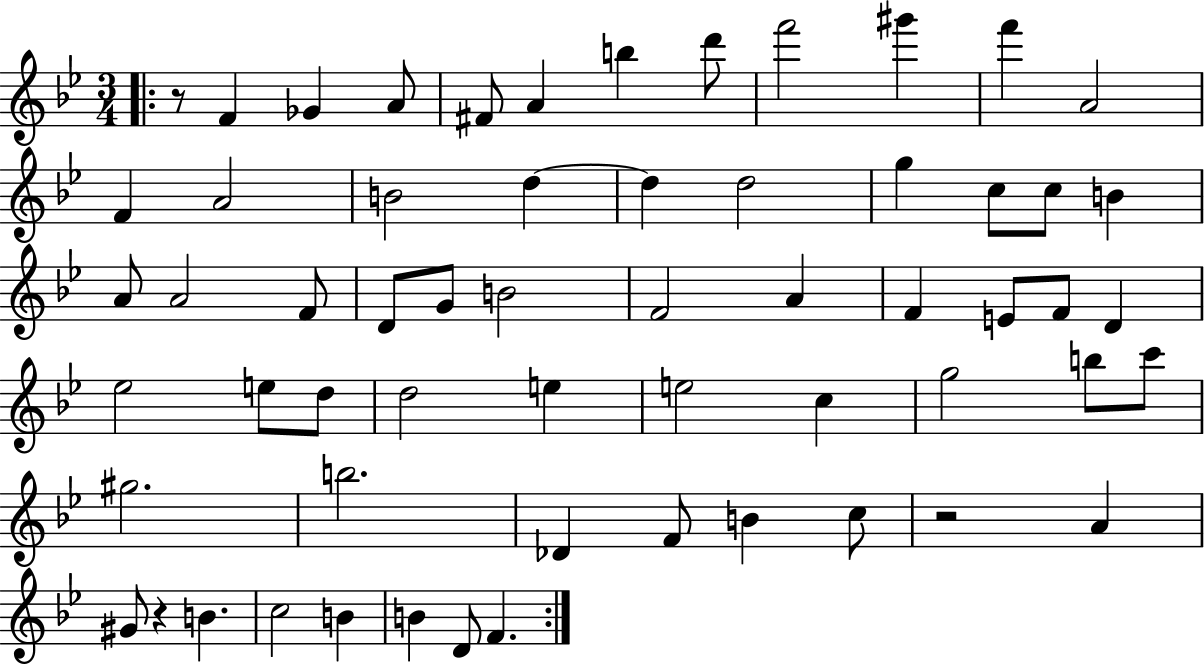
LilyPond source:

{
  \clef treble
  \numericTimeSignature
  \time 3/4
  \key bes \major
  \repeat volta 2 { \bar ".|:" r8 f'4 ges'4 a'8 | fis'8 a'4 b''4 d'''8 | f'''2 gis'''4 | f'''4 a'2 | \break f'4 a'2 | b'2 d''4~ | d''4 d''2 | g''4 c''8 c''8 b'4 | \break a'8 a'2 f'8 | d'8 g'8 b'2 | f'2 a'4 | f'4 e'8 f'8 d'4 | \break ees''2 e''8 d''8 | d''2 e''4 | e''2 c''4 | g''2 b''8 c'''8 | \break gis''2. | b''2. | des'4 f'8 b'4 c''8 | r2 a'4 | \break gis'8 r4 b'4. | c''2 b'4 | b'4 d'8 f'4. | }
}